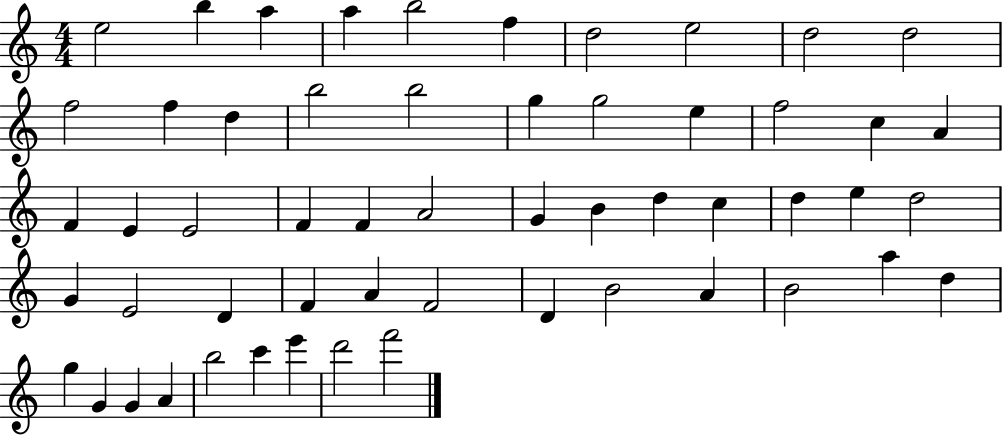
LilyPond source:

{
  \clef treble
  \numericTimeSignature
  \time 4/4
  \key c \major
  e''2 b''4 a''4 | a''4 b''2 f''4 | d''2 e''2 | d''2 d''2 | \break f''2 f''4 d''4 | b''2 b''2 | g''4 g''2 e''4 | f''2 c''4 a'4 | \break f'4 e'4 e'2 | f'4 f'4 a'2 | g'4 b'4 d''4 c''4 | d''4 e''4 d''2 | \break g'4 e'2 d'4 | f'4 a'4 f'2 | d'4 b'2 a'4 | b'2 a''4 d''4 | \break g''4 g'4 g'4 a'4 | b''2 c'''4 e'''4 | d'''2 f'''2 | \bar "|."
}